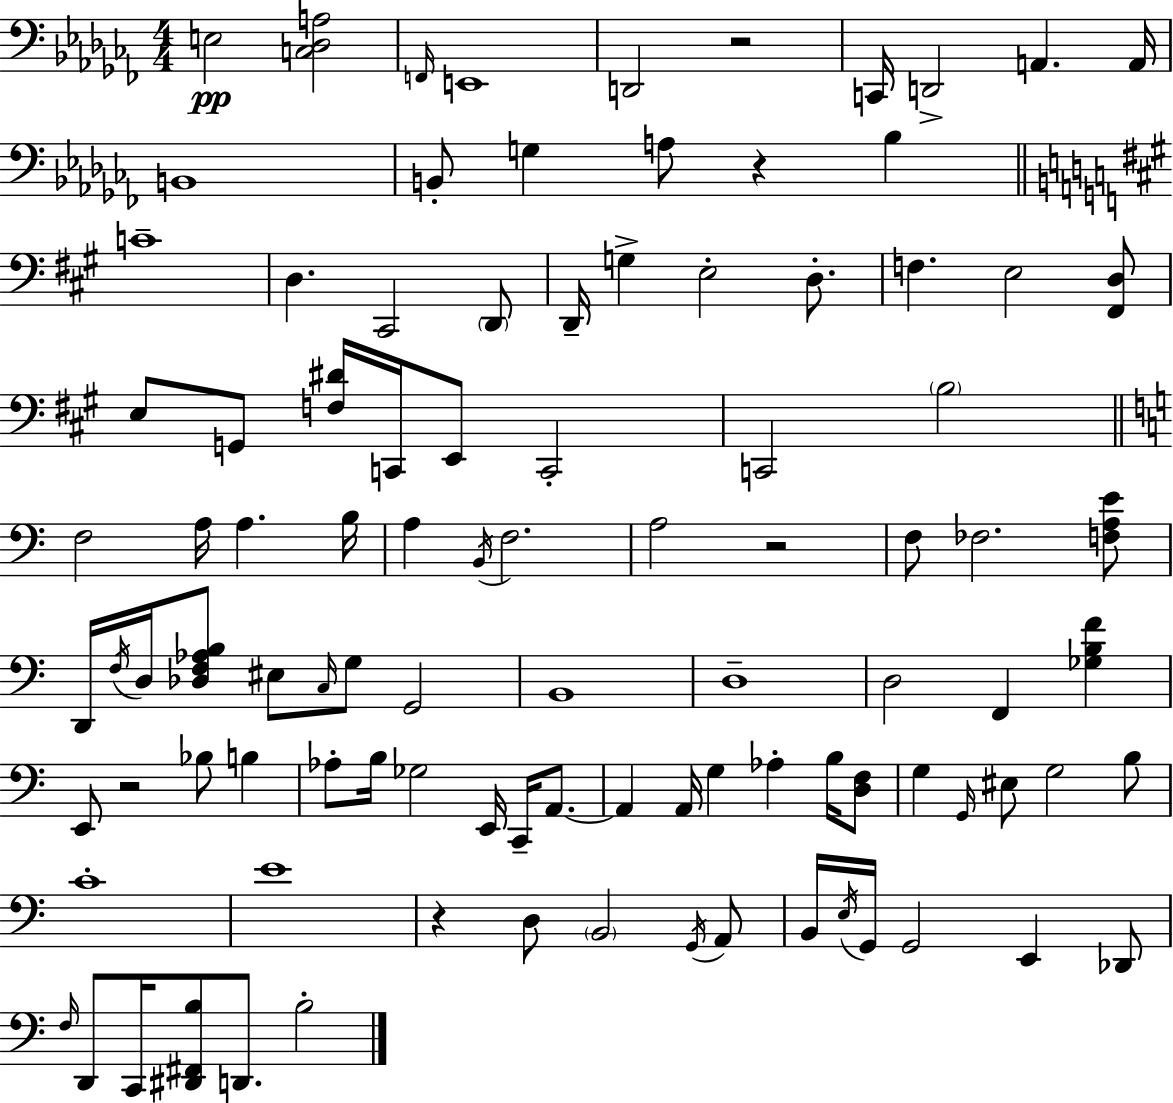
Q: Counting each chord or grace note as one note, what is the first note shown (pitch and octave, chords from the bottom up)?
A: E3